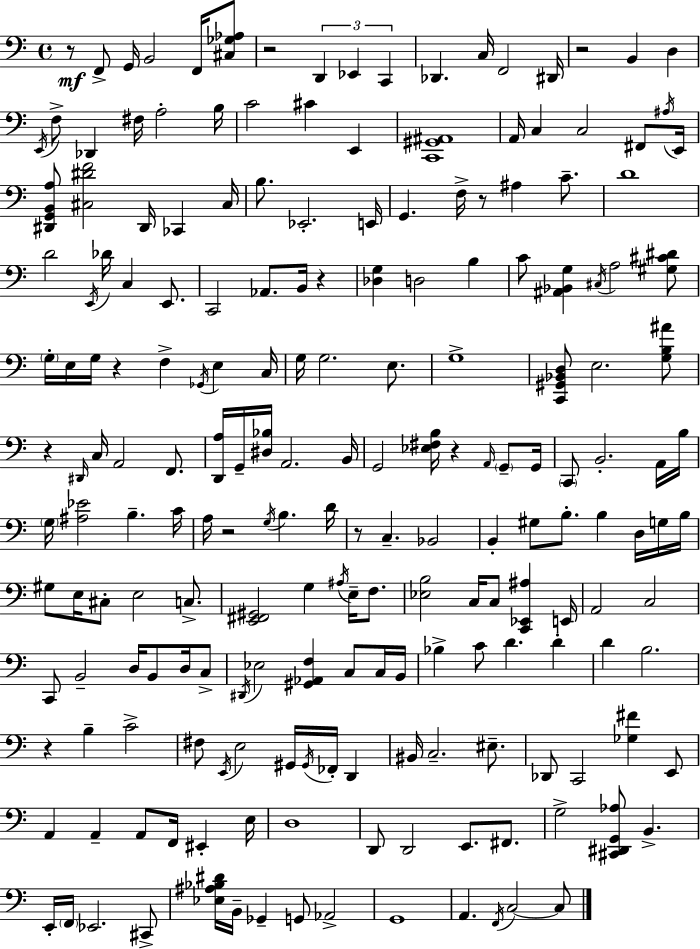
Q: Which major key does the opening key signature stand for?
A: C major